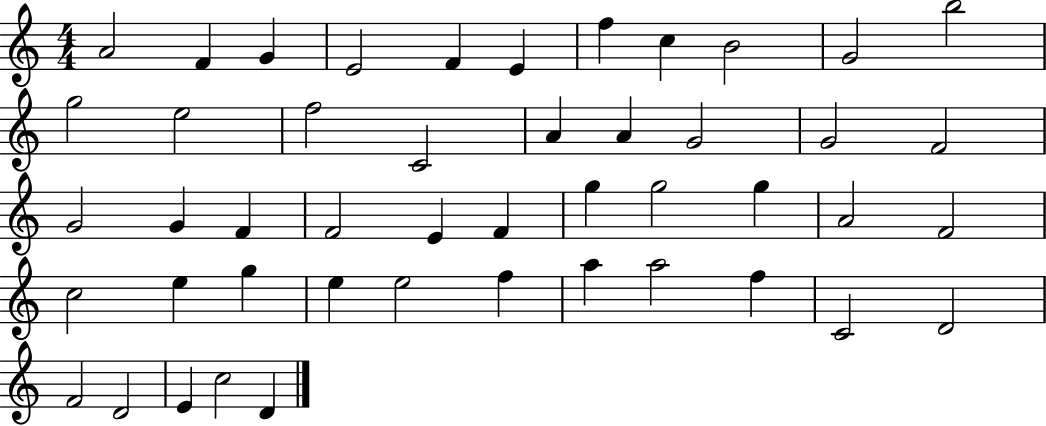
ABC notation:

X:1
T:
M:4/4
L:1/8
K:C
A4 F2 G2 | E4 F2 E2 | f2 c2 B4 | G4 b4 |
g4 e4 | f4 C4 | A2 A2 G4 | G4 F4 |
G4 G2 F2 | F4 E2 F2 | g2 g4 g2 | A4 F4 |
c4 e2 g2 | e2 e4 f2 | a2 a4 f2 | C4 D4 |
F4 D4 | E2 c4 D2 |]